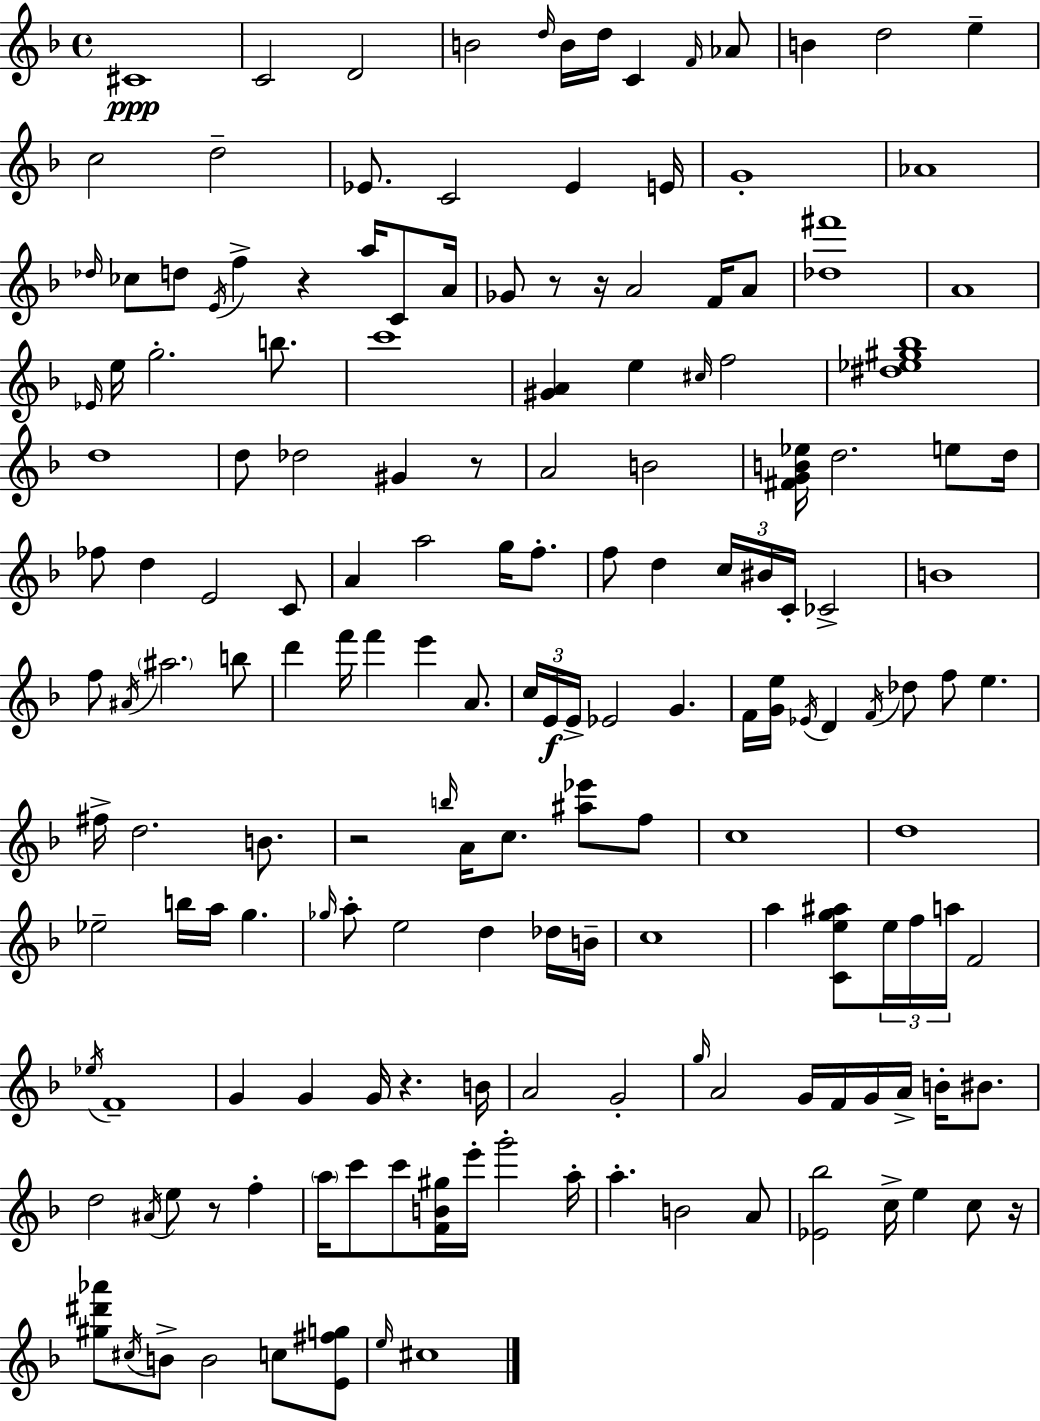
{
  \clef treble
  \time 4/4
  \defaultTimeSignature
  \key f \major
  cis'1\ppp | c'2 d'2 | b'2 \grace { d''16 } b'16 d''16 c'4 \grace { f'16 } aes'8 | b'4 d''2 e''4-- | \break c''2 d''2-- | ees'8. c'2 ees'4 e'16 | g'1-. | aes'1 | \break \grace { des''16 } ces''8 d''8 \acciaccatura { e'16 } f''4-> r4 a''16 c'8 a'16 | ges'8 r8 r16 a'2 f'16 a'8 | <des'' fis'''>1 | a'1 | \break \grace { ees'16 } e''16 g''2.-. b''8. | c'''1 | <gis' a'>4 e''4 \grace { cis''16 } f''2 | <dis'' ees'' gis'' bes''>1 | \break d''1 | d''8 des''2 gis'4 r8 | a'2 b'2 | <fis' g' b' ees''>16 d''2. e''8 d''16 | \break fes''8 d''4 e'2 c'8 | a'4 a''2 g''16 f''8.-. | f''8 d''4 \tuplet 3/2 { c''16 bis'16 c'16-. } ces'2-> | b'1 | \break f''8 \acciaccatura { ais'16 } \parenthesize ais''2. b''8 | d'''4 f'''16 f'''4 e'''4 a'8. | \tuplet 3/2 { c''16 e'16\f e'16-> } ees'2 g'4. | f'16 <g' e''>16 \acciaccatura { ees'16 } d'4 \acciaccatura { f'16 } des''8 f''8 e''4. | \break fis''16-> d''2. b'8. | r2 \grace { b''16 } a'16 c''8. <ais'' ees'''>8 f''8 | c''1 | d''1 | \break ees''2-- b''16 a''16 g''4. | \grace { ges''16 } a''8-. e''2 d''4 des''16 b'16-- | c''1 | a''4 <c' e'' g'' ais''>8 \tuplet 3/2 { e''16 f''16 a''16 } f'2 | \break \acciaccatura { ees''16 } f'1-- | g'4 g'4 g'16 r4. b'16 | a'2 g'2-. | \grace { g''16 } a'2 g'16 f'16 g'16 a'16-> b'16-. bis'8. | \break d''2 \acciaccatura { ais'16 } e''8 r8 f''4-. | \parenthesize a''16 c'''8 c'''8 <f' b' gis''>16 e'''16-. g'''2-. a''16-. | a''4.-. b'2 a'8 | <ees' bes''>2 c''16-> e''4 c''8 r16 | \break <gis'' dis''' aes'''>8 \acciaccatura { cis''16 } b'8-> b'2 c''8 <e' fis'' g''>8 | \grace { e''16 } cis''1 | \bar "|."
}